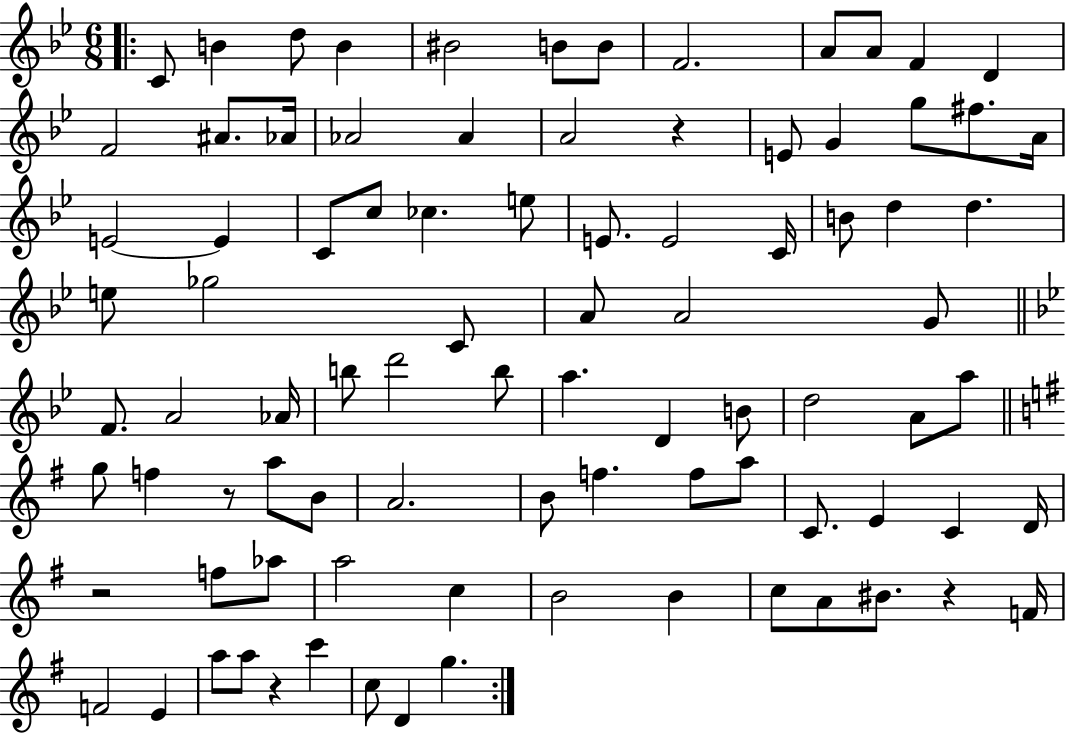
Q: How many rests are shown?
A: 5